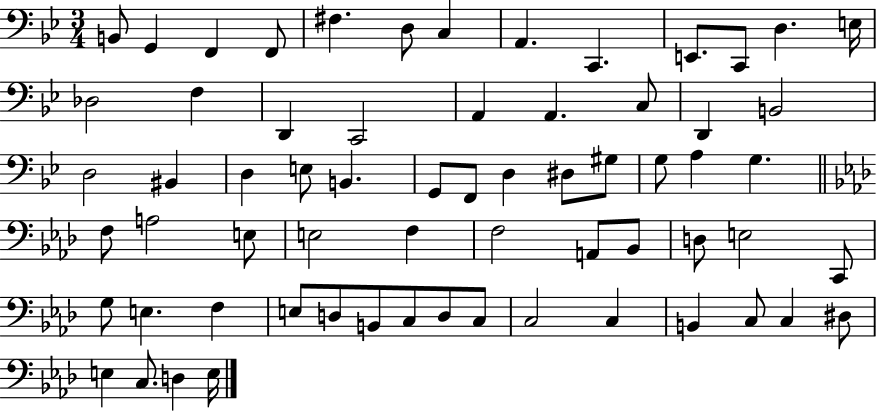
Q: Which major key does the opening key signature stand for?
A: Bb major